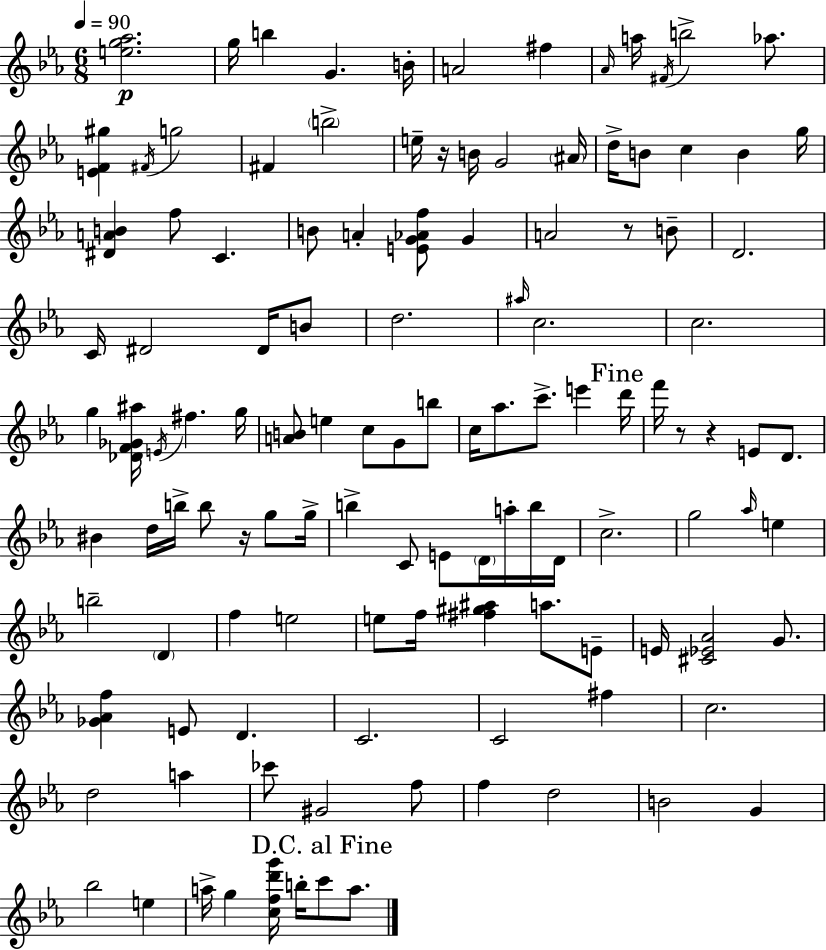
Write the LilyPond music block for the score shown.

{
  \clef treble
  \numericTimeSignature
  \time 6/8
  \key c \minor
  \tempo 4 = 90
  <e'' g'' aes''>2.\p | g''16 b''4 g'4. b'16-. | a'2 fis''4 | \grace { aes'16 } a''16 \acciaccatura { fis'16 } b''2-> aes''8. | \break <e' f' gis''>4 \acciaccatura { fis'16 } g''2 | fis'4 \parenthesize b''2-> | e''16-- r16 b'16 g'2 \parenthesize ais'16 | d''16-> b'8 c''4 b'4 g''16 | \break <dis' a' b'>4 f''8 c'4. | b'8 a'4-. <e' g' aes' f''>8 g'4 | a'2 r8 b'8-- | d'2. | \break c'16 dis'2 dis'16 b'8 | d''2. | \grace { ais''16 } c''2. | c''2. | \break g''4 <des' f' ges' ais''>16 \acciaccatura { e'16 } fis''4. g''16 | <a' b'>8 e''4 c''8 g'8 b''8 | c''16 aes''8. c'''8.-> e'''4 d'''16 | \once \override Score.RehearsalMark.break-visibility = #begin-of-line-invisible \once \override Score.RehearsalMark.self-alignment-X = #RIGHT \mark "Fine" f'''16 r8 r4 e'8 d'8. | \break bis'4 d''16 b''16-> b''8 r16 g''8 g''16-> | b''4-> c'8 e'8 \parenthesize d'16 a''16-. b''16 d'16 | c''2.-> | g''2 \grace { aes''16 } e''4 | \break b''2-- \parenthesize d'4 | f''4 e''2 | e''8 f''16 <fis'' gis'' ais''>4 a''8. e'8-- | e'16 <cis' ees' aes'>2 g'8. | \break <ges' aes' f''>4 e'8 d'4. | c'2. | c'2 fis''4 | c''2. | \break d''2 a''4 | ces'''8 gis'2 f''8 | f''4 d''2 | b'2 g'4 | \break bes''2 e''4 | a''16-> g''4 <c'' f'' d''' g'''>16 b''16-. c'''8 a''8. | \once \override Score.RehearsalMark.break-visibility = #begin-of-line-invisible \once \override Score.RehearsalMark.self-alignment-X = #RIGHT \mark "D.C. al Fine" \bar "|."
}